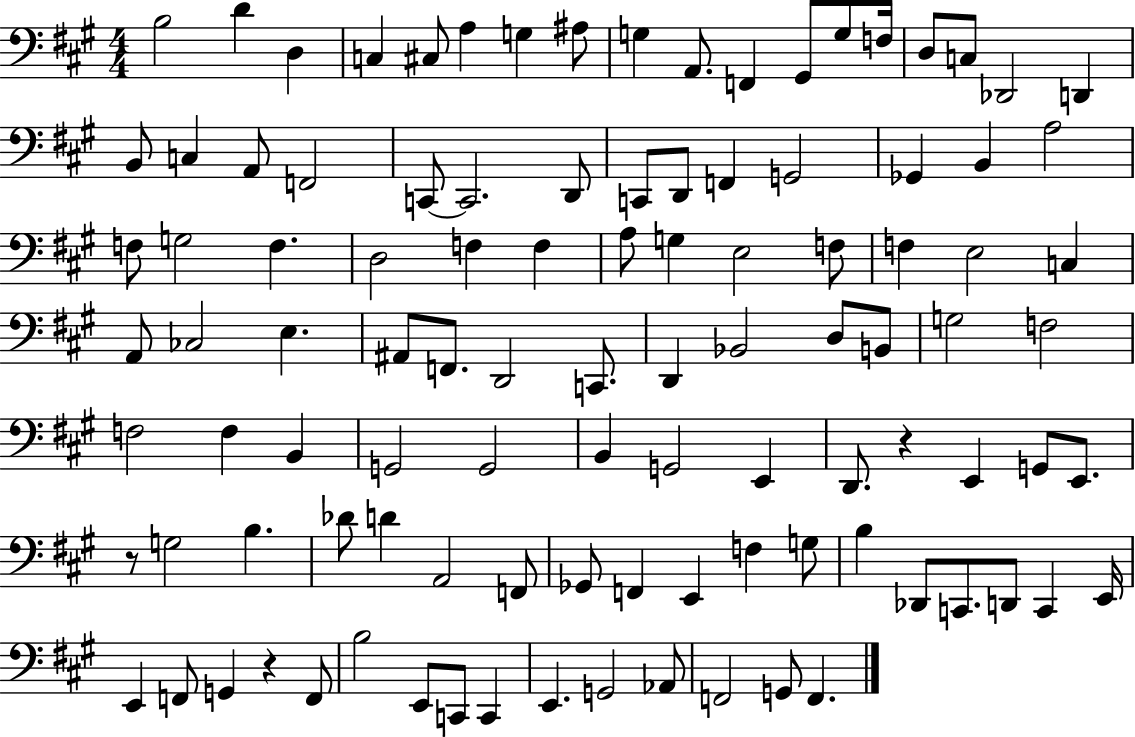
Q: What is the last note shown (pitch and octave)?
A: F2